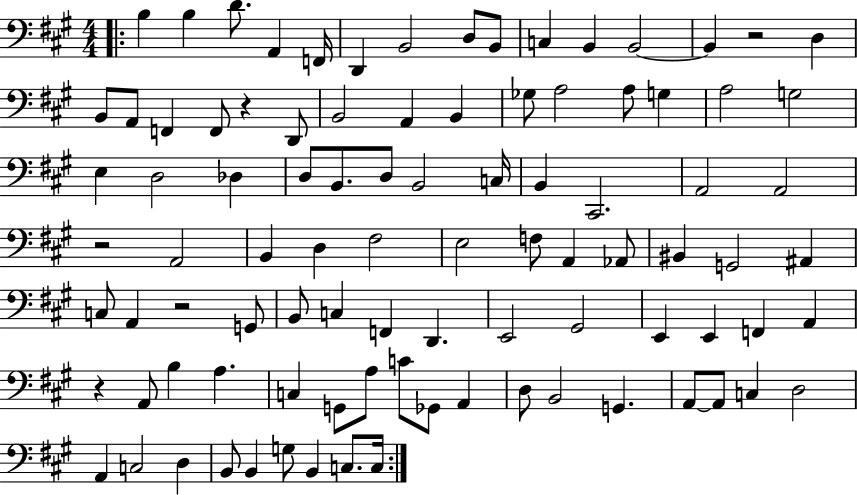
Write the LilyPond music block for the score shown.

{
  \clef bass
  \numericTimeSignature
  \time 4/4
  \key a \major
  \repeat volta 2 { \bar ".|:" b4 b4 d'8. a,4 f,16 | d,4 b,2 d8 b,8 | c4 b,4 b,2~ | b,4 r2 d4 | \break b,8 a,8 f,4 f,8 r4 d,8 | b,2 a,4 b,4 | ges8 a2 a8 g4 | a2 g2 | \break e4 d2 des4 | d8 b,8. d8 b,2 c16 | b,4 cis,2. | a,2 a,2 | \break r2 a,2 | b,4 d4 fis2 | e2 f8 a,4 aes,8 | bis,4 g,2 ais,4 | \break c8 a,4 r2 g,8 | b,8 c4 f,4 d,4. | e,2 gis,2 | e,4 e,4 f,4 a,4 | \break r4 a,8 b4 a4. | c4 g,8 a8 c'8 ges,8 a,4 | d8 b,2 g,4. | a,8~ a,8 c4 d2 | \break a,4 c2 d4 | b,8 b,4 g8 b,4 c8. c16 | }
}